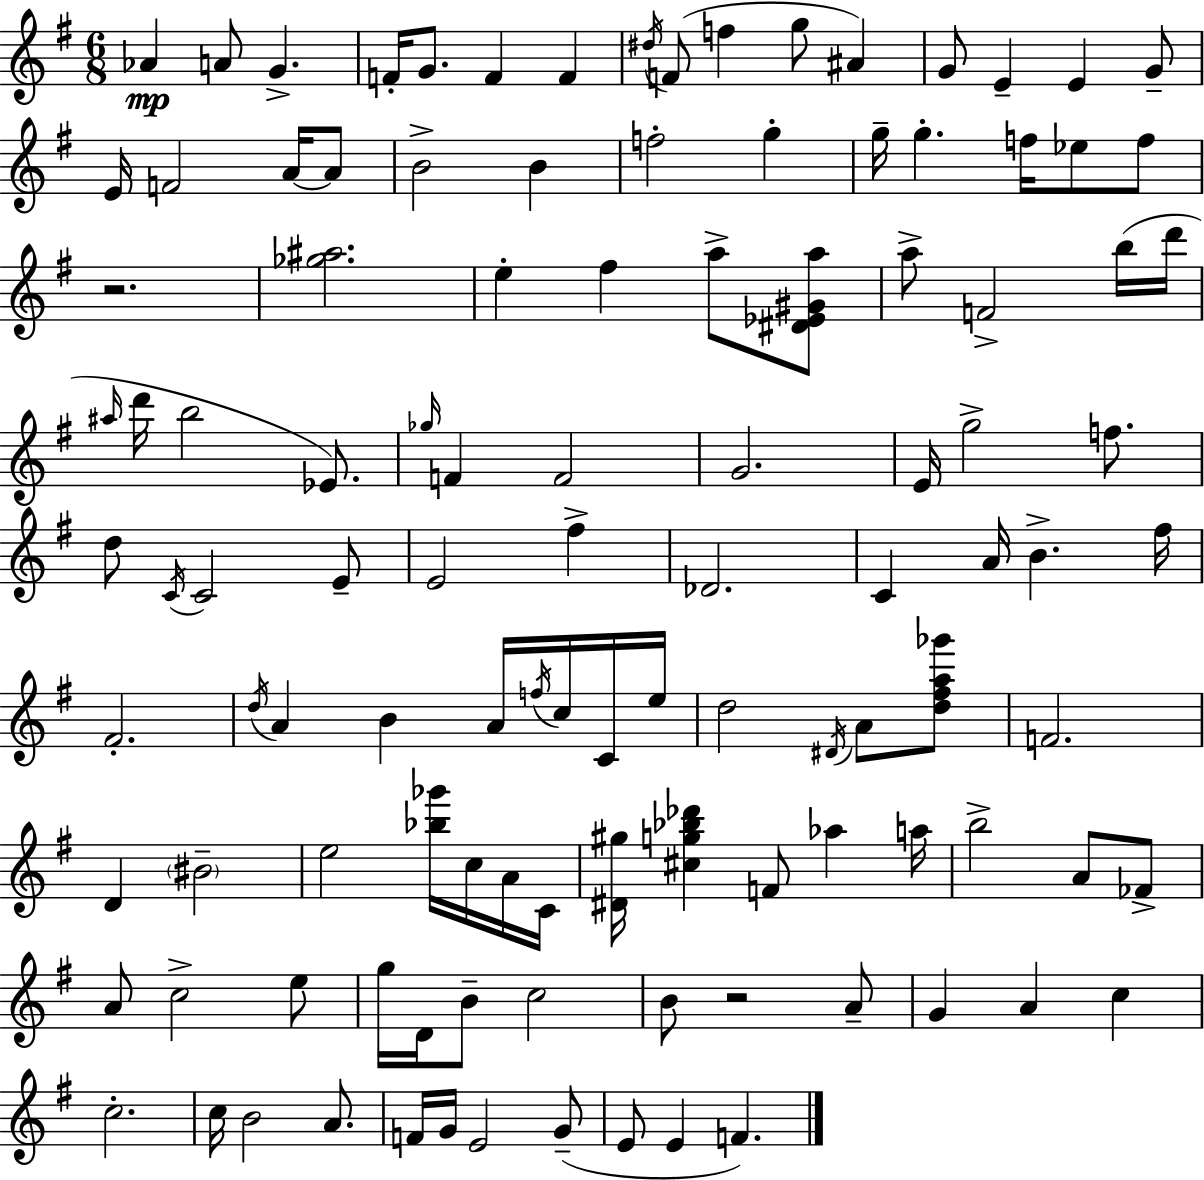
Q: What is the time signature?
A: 6/8